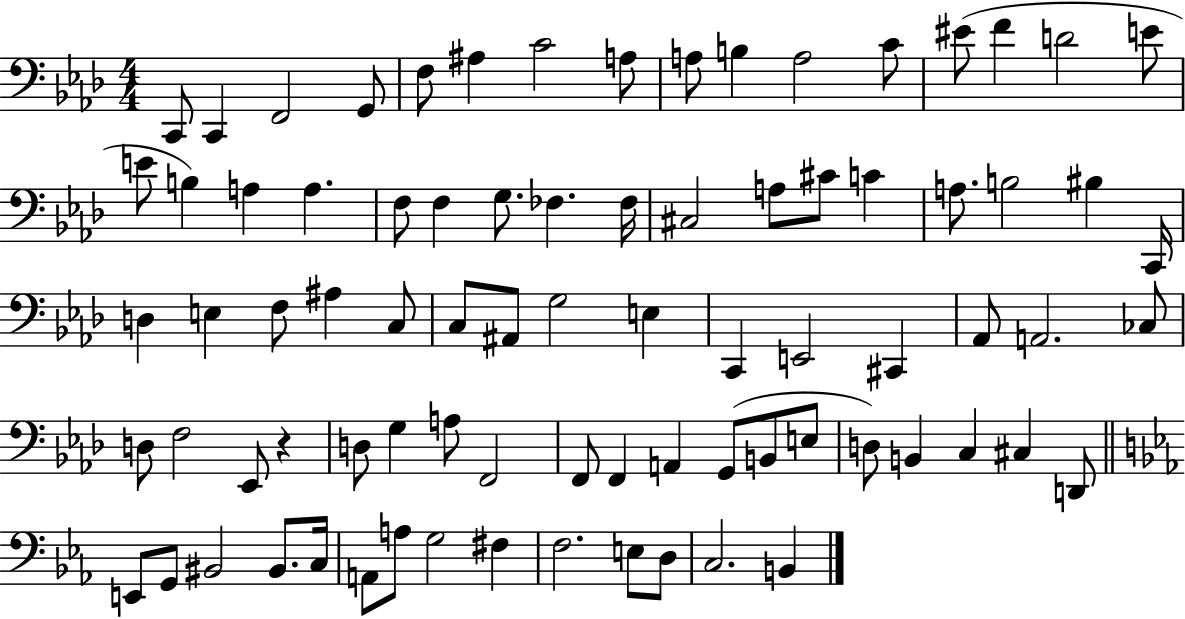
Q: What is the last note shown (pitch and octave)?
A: B2